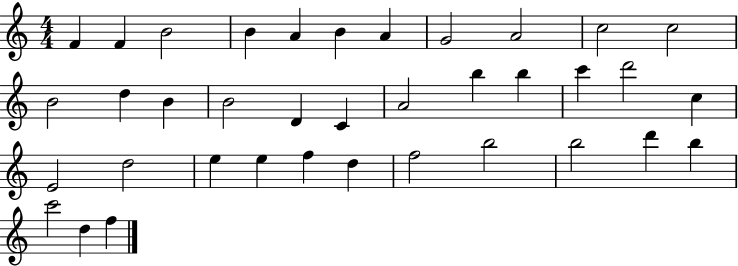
F4/q F4/q B4/h B4/q A4/q B4/q A4/q G4/h A4/h C5/h C5/h B4/h D5/q B4/q B4/h D4/q C4/q A4/h B5/q B5/q C6/q D6/h C5/q E4/h D5/h E5/q E5/q F5/q D5/q F5/h B5/h B5/h D6/q B5/q C6/h D5/q F5/q